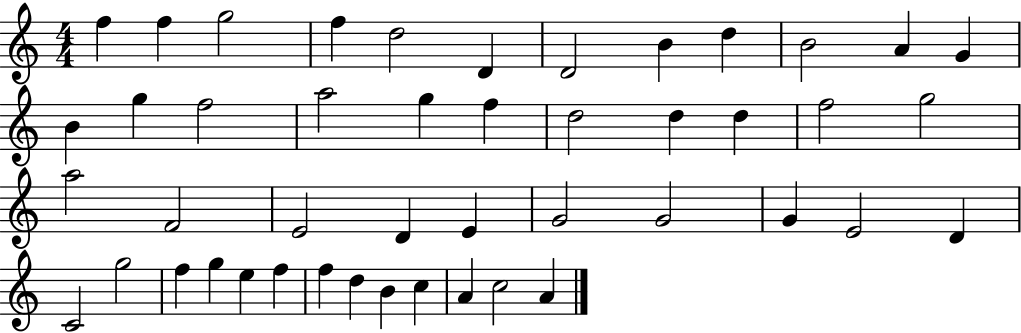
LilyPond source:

{
  \clef treble
  \numericTimeSignature
  \time 4/4
  \key c \major
  f''4 f''4 g''2 | f''4 d''2 d'4 | d'2 b'4 d''4 | b'2 a'4 g'4 | \break b'4 g''4 f''2 | a''2 g''4 f''4 | d''2 d''4 d''4 | f''2 g''2 | \break a''2 f'2 | e'2 d'4 e'4 | g'2 g'2 | g'4 e'2 d'4 | \break c'2 g''2 | f''4 g''4 e''4 f''4 | f''4 d''4 b'4 c''4 | a'4 c''2 a'4 | \break \bar "|."
}